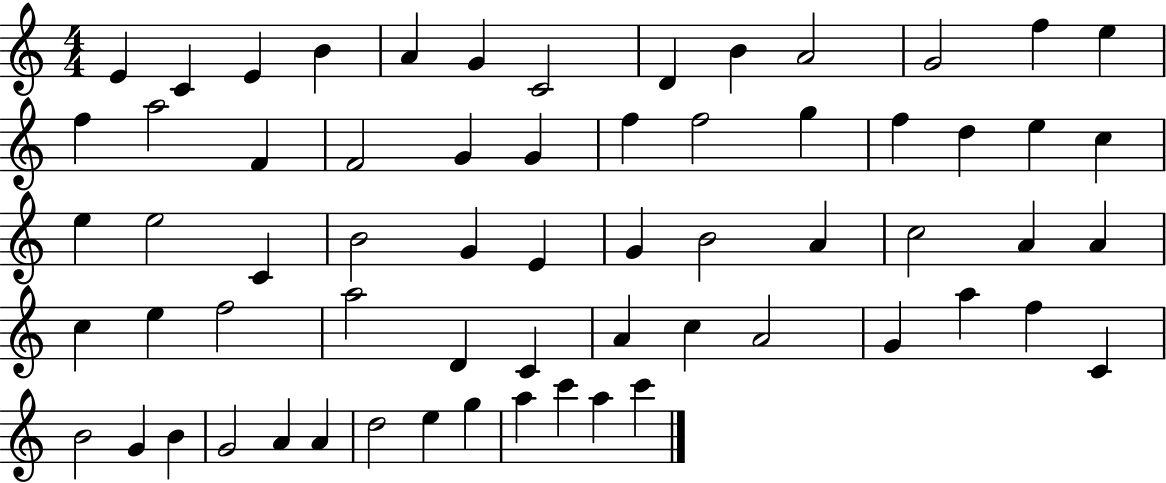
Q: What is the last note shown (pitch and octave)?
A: C6